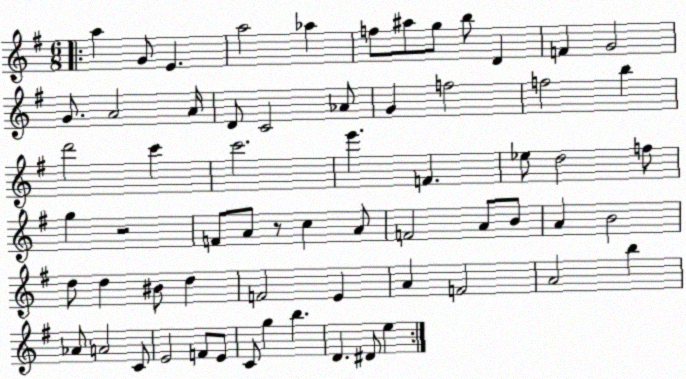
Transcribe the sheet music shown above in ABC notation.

X:1
T:
M:6/8
L:1/8
K:G
|: a2 G E3 | a4 _a2 | =f ^a g b D2 | =F2 G4 |
G3/2 A4 A/2 | D C4 _A | G2 =f4 | =f4 b2 |
d'4 c'2 | c'6 | e'3 =F3 | _e d4 =f |
g2 z4 | =F A z c2 A | =F4 A B | A2 B4 |
d d2 ^B d2 | =F4 E2 | A2 =F4 | A4 b2 |
_A =A4 C | E4 =F E | C g2 b3 | D3 ^D e2 :|